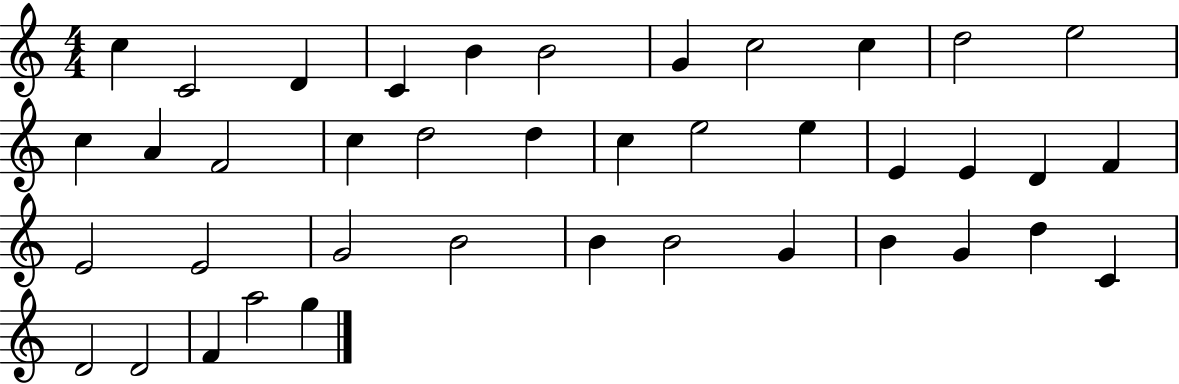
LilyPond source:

{
  \clef treble
  \numericTimeSignature
  \time 4/4
  \key c \major
  c''4 c'2 d'4 | c'4 b'4 b'2 | g'4 c''2 c''4 | d''2 e''2 | \break c''4 a'4 f'2 | c''4 d''2 d''4 | c''4 e''2 e''4 | e'4 e'4 d'4 f'4 | \break e'2 e'2 | g'2 b'2 | b'4 b'2 g'4 | b'4 g'4 d''4 c'4 | \break d'2 d'2 | f'4 a''2 g''4 | \bar "|."
}